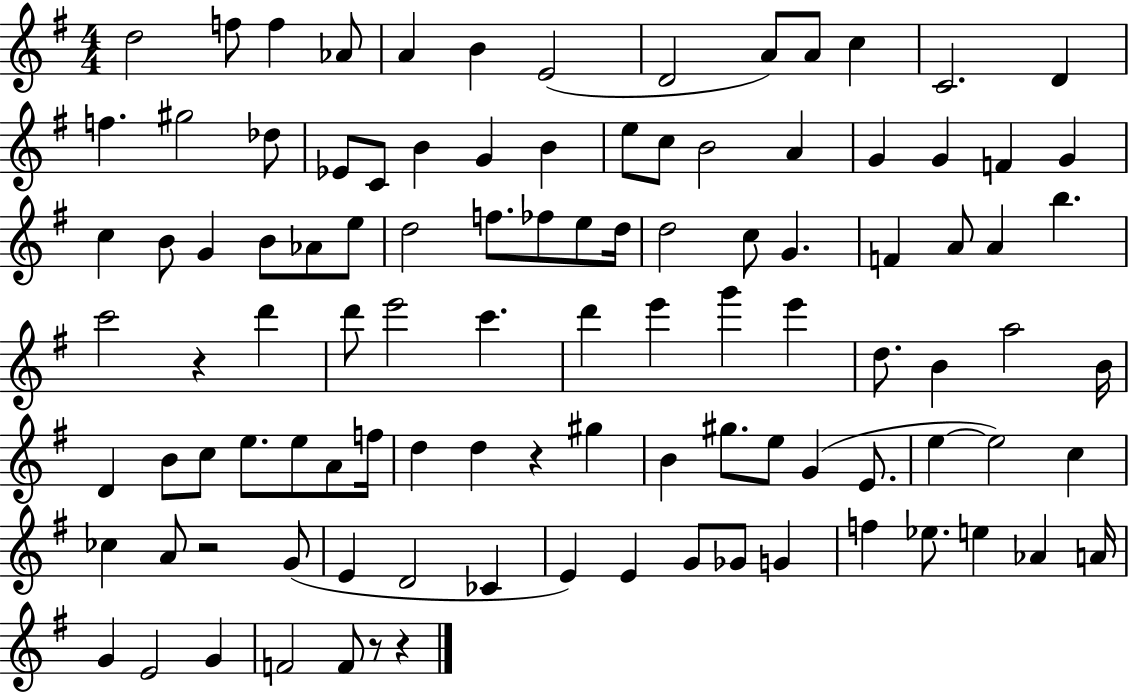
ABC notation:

X:1
T:
M:4/4
L:1/8
K:G
d4 =f =f2 _A | A2 B2 (E4 | D4 A) A c2 | C6 D2 |
=f3 ^g4 _d | _E C B2 G2 B2 | e c B4 A2 | G2 G2 =F2 G2 |
c2 B G2 B _A e | d4 =f3/2 _f e d/2 | d4 c G3 | =F2 A A2 b3 |
c'4 z2 d'2 | d' e'4 c'3 | d'2 e'2 g'2 e'2 | d3/2 B2 a4 B/2 |
D2 B c e3/2 e A =f/2 | d2 d2 z2 ^g2 | B2 ^g3/2 e (=G2 E3/2 | e2- e4) c2 |
_c2 A z4 (G | E2 D4 _C2 | E2) E2 G _G =G2 | =f2 _e3/2 =e2 _A2 =A/2 |
G2 E4 G2 | =F4 =F z z2 |]